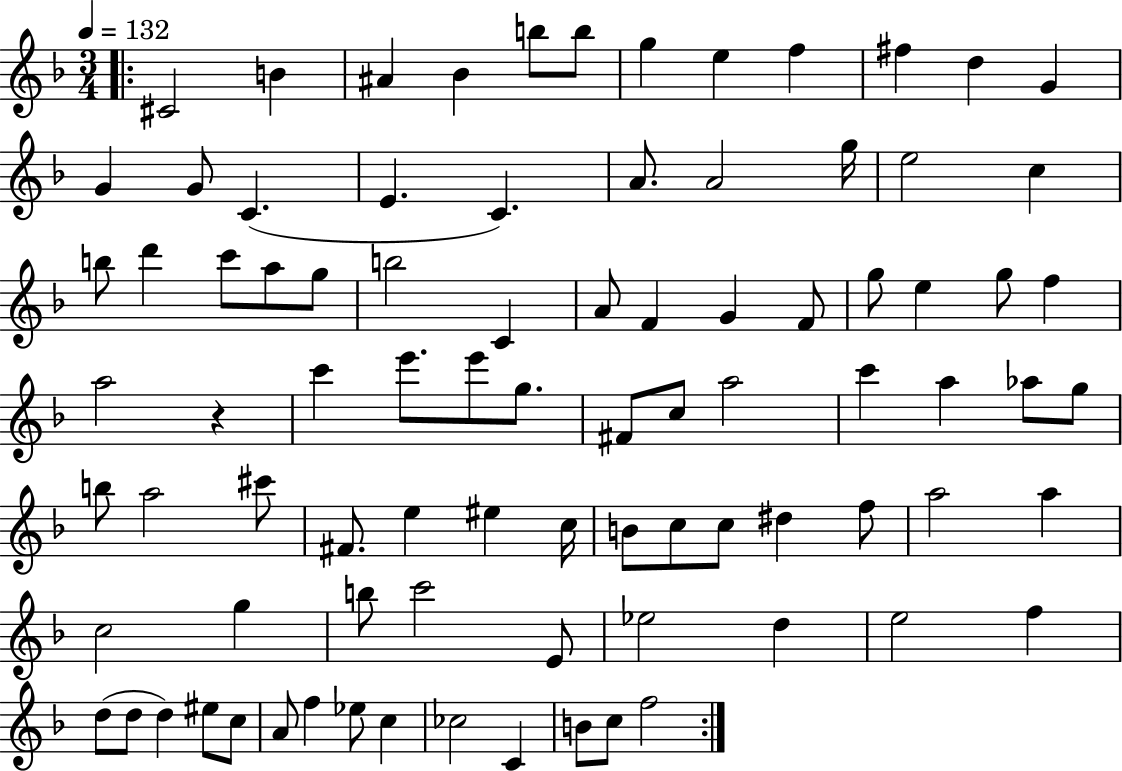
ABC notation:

X:1
T:
M:3/4
L:1/8
Q:1/4=132
K:F
|: ^C4 =B2 | ^A2 B2 =b =b | g2 e2 f2 | ^f2 d2 G2 |
G2 G (C3 | E3 C3) | A3/2 A4 g/2 | e4 c2 |
=b d'2 c' a g | =b4 C2 | A F2 G2 F | g e2 g f2 |
a4 z2 | c'2 e'3/2 e' g3/2 | ^F c a4 | c'2 a2 _a g |
=b a4 ^c' | ^F3/2 e2 ^e2 c/2 | =B c c ^d2 f | a4 a2 |
c4 g2 | =b c'4 E | _e4 d2 | e4 f2 |
(d d d2) ^e c | A f2 _e c2 | _c4 =C2 | =B c f4 :|